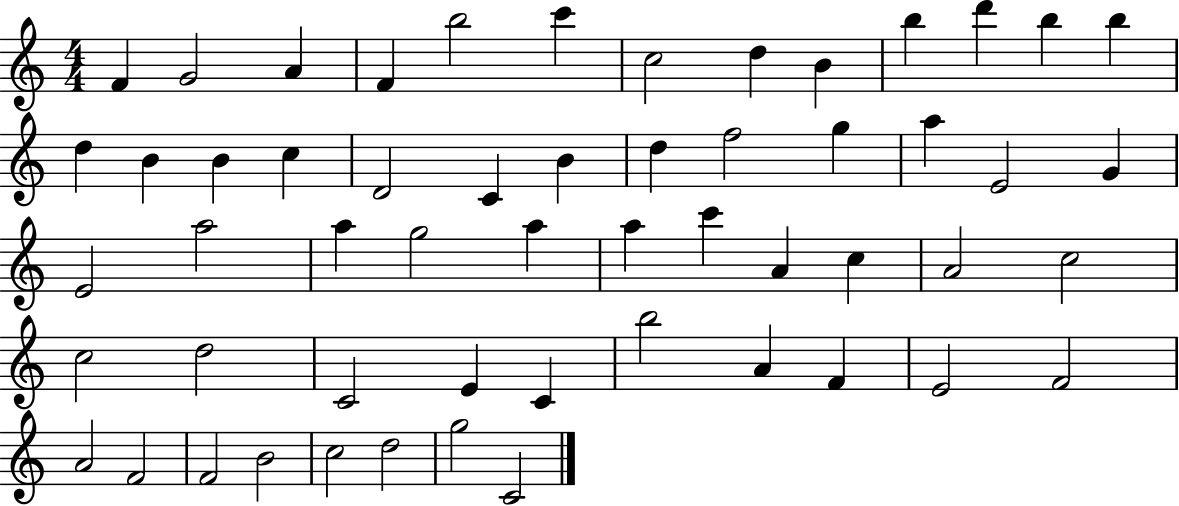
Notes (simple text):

F4/q G4/h A4/q F4/q B5/h C6/q C5/h D5/q B4/q B5/q D6/q B5/q B5/q D5/q B4/q B4/q C5/q D4/h C4/q B4/q D5/q F5/h G5/q A5/q E4/h G4/q E4/h A5/h A5/q G5/h A5/q A5/q C6/q A4/q C5/q A4/h C5/h C5/h D5/h C4/h E4/q C4/q B5/h A4/q F4/q E4/h F4/h A4/h F4/h F4/h B4/h C5/h D5/h G5/h C4/h